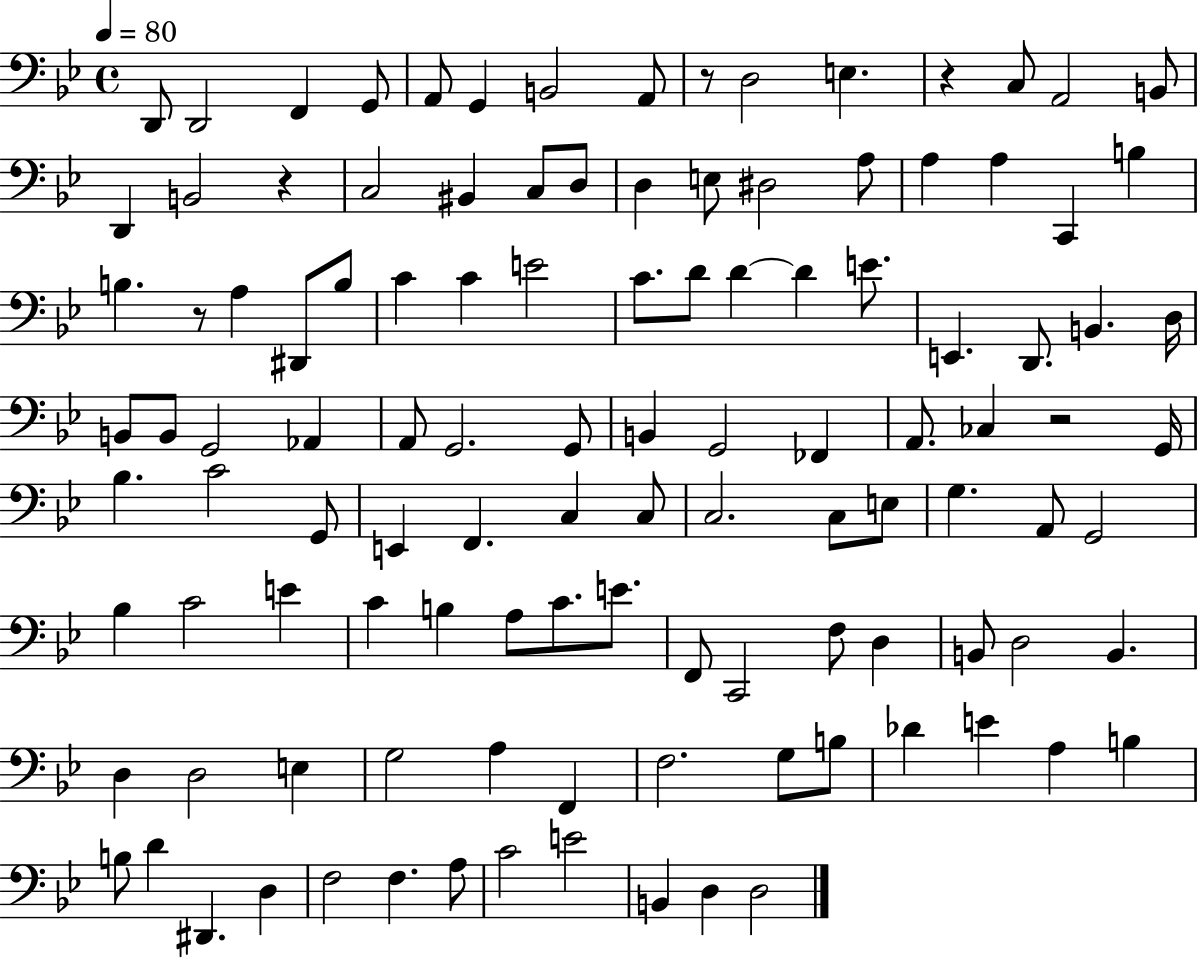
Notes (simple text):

D2/e D2/h F2/q G2/e A2/e G2/q B2/h A2/e R/e D3/h E3/q. R/q C3/e A2/h B2/e D2/q B2/h R/q C3/h B#2/q C3/e D3/e D3/q E3/e D#3/h A3/e A3/q A3/q C2/q B3/q B3/q. R/e A3/q D#2/e B3/e C4/q C4/q E4/h C4/e. D4/e D4/q D4/q E4/e. E2/q. D2/e. B2/q. D3/s B2/e B2/e G2/h Ab2/q A2/e G2/h. G2/e B2/q G2/h Fb2/q A2/e. Cb3/q R/h G2/s Bb3/q. C4/h G2/e E2/q F2/q. C3/q C3/e C3/h. C3/e E3/e G3/q. A2/e G2/h Bb3/q C4/h E4/q C4/q B3/q A3/e C4/e. E4/e. F2/e C2/h F3/e D3/q B2/e D3/h B2/q. D3/q D3/h E3/q G3/h A3/q F2/q F3/h. G3/e B3/e Db4/q E4/q A3/q B3/q B3/e D4/q D#2/q. D3/q F3/h F3/q. A3/e C4/h E4/h B2/q D3/q D3/h